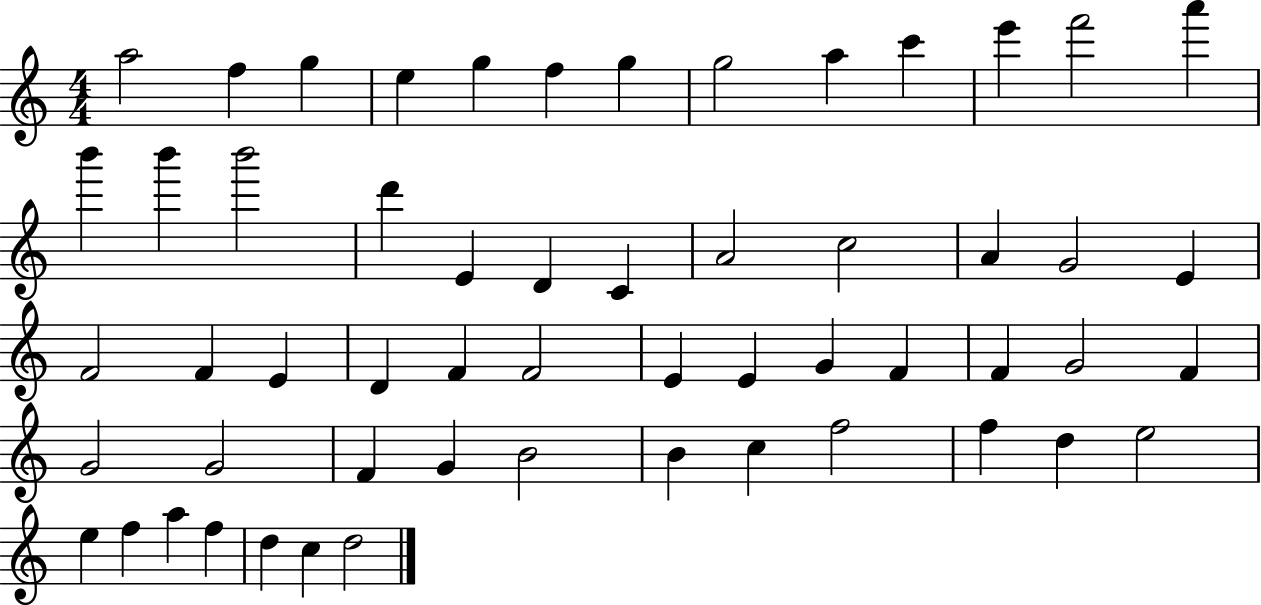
{
  \clef treble
  \numericTimeSignature
  \time 4/4
  \key c \major
  a''2 f''4 g''4 | e''4 g''4 f''4 g''4 | g''2 a''4 c'''4 | e'''4 f'''2 a'''4 | \break b'''4 b'''4 b'''2 | d'''4 e'4 d'4 c'4 | a'2 c''2 | a'4 g'2 e'4 | \break f'2 f'4 e'4 | d'4 f'4 f'2 | e'4 e'4 g'4 f'4 | f'4 g'2 f'4 | \break g'2 g'2 | f'4 g'4 b'2 | b'4 c''4 f''2 | f''4 d''4 e''2 | \break e''4 f''4 a''4 f''4 | d''4 c''4 d''2 | \bar "|."
}